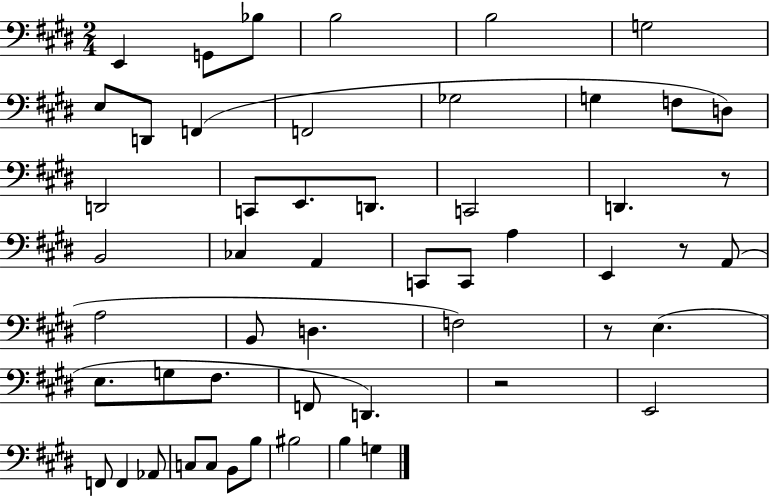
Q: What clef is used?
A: bass